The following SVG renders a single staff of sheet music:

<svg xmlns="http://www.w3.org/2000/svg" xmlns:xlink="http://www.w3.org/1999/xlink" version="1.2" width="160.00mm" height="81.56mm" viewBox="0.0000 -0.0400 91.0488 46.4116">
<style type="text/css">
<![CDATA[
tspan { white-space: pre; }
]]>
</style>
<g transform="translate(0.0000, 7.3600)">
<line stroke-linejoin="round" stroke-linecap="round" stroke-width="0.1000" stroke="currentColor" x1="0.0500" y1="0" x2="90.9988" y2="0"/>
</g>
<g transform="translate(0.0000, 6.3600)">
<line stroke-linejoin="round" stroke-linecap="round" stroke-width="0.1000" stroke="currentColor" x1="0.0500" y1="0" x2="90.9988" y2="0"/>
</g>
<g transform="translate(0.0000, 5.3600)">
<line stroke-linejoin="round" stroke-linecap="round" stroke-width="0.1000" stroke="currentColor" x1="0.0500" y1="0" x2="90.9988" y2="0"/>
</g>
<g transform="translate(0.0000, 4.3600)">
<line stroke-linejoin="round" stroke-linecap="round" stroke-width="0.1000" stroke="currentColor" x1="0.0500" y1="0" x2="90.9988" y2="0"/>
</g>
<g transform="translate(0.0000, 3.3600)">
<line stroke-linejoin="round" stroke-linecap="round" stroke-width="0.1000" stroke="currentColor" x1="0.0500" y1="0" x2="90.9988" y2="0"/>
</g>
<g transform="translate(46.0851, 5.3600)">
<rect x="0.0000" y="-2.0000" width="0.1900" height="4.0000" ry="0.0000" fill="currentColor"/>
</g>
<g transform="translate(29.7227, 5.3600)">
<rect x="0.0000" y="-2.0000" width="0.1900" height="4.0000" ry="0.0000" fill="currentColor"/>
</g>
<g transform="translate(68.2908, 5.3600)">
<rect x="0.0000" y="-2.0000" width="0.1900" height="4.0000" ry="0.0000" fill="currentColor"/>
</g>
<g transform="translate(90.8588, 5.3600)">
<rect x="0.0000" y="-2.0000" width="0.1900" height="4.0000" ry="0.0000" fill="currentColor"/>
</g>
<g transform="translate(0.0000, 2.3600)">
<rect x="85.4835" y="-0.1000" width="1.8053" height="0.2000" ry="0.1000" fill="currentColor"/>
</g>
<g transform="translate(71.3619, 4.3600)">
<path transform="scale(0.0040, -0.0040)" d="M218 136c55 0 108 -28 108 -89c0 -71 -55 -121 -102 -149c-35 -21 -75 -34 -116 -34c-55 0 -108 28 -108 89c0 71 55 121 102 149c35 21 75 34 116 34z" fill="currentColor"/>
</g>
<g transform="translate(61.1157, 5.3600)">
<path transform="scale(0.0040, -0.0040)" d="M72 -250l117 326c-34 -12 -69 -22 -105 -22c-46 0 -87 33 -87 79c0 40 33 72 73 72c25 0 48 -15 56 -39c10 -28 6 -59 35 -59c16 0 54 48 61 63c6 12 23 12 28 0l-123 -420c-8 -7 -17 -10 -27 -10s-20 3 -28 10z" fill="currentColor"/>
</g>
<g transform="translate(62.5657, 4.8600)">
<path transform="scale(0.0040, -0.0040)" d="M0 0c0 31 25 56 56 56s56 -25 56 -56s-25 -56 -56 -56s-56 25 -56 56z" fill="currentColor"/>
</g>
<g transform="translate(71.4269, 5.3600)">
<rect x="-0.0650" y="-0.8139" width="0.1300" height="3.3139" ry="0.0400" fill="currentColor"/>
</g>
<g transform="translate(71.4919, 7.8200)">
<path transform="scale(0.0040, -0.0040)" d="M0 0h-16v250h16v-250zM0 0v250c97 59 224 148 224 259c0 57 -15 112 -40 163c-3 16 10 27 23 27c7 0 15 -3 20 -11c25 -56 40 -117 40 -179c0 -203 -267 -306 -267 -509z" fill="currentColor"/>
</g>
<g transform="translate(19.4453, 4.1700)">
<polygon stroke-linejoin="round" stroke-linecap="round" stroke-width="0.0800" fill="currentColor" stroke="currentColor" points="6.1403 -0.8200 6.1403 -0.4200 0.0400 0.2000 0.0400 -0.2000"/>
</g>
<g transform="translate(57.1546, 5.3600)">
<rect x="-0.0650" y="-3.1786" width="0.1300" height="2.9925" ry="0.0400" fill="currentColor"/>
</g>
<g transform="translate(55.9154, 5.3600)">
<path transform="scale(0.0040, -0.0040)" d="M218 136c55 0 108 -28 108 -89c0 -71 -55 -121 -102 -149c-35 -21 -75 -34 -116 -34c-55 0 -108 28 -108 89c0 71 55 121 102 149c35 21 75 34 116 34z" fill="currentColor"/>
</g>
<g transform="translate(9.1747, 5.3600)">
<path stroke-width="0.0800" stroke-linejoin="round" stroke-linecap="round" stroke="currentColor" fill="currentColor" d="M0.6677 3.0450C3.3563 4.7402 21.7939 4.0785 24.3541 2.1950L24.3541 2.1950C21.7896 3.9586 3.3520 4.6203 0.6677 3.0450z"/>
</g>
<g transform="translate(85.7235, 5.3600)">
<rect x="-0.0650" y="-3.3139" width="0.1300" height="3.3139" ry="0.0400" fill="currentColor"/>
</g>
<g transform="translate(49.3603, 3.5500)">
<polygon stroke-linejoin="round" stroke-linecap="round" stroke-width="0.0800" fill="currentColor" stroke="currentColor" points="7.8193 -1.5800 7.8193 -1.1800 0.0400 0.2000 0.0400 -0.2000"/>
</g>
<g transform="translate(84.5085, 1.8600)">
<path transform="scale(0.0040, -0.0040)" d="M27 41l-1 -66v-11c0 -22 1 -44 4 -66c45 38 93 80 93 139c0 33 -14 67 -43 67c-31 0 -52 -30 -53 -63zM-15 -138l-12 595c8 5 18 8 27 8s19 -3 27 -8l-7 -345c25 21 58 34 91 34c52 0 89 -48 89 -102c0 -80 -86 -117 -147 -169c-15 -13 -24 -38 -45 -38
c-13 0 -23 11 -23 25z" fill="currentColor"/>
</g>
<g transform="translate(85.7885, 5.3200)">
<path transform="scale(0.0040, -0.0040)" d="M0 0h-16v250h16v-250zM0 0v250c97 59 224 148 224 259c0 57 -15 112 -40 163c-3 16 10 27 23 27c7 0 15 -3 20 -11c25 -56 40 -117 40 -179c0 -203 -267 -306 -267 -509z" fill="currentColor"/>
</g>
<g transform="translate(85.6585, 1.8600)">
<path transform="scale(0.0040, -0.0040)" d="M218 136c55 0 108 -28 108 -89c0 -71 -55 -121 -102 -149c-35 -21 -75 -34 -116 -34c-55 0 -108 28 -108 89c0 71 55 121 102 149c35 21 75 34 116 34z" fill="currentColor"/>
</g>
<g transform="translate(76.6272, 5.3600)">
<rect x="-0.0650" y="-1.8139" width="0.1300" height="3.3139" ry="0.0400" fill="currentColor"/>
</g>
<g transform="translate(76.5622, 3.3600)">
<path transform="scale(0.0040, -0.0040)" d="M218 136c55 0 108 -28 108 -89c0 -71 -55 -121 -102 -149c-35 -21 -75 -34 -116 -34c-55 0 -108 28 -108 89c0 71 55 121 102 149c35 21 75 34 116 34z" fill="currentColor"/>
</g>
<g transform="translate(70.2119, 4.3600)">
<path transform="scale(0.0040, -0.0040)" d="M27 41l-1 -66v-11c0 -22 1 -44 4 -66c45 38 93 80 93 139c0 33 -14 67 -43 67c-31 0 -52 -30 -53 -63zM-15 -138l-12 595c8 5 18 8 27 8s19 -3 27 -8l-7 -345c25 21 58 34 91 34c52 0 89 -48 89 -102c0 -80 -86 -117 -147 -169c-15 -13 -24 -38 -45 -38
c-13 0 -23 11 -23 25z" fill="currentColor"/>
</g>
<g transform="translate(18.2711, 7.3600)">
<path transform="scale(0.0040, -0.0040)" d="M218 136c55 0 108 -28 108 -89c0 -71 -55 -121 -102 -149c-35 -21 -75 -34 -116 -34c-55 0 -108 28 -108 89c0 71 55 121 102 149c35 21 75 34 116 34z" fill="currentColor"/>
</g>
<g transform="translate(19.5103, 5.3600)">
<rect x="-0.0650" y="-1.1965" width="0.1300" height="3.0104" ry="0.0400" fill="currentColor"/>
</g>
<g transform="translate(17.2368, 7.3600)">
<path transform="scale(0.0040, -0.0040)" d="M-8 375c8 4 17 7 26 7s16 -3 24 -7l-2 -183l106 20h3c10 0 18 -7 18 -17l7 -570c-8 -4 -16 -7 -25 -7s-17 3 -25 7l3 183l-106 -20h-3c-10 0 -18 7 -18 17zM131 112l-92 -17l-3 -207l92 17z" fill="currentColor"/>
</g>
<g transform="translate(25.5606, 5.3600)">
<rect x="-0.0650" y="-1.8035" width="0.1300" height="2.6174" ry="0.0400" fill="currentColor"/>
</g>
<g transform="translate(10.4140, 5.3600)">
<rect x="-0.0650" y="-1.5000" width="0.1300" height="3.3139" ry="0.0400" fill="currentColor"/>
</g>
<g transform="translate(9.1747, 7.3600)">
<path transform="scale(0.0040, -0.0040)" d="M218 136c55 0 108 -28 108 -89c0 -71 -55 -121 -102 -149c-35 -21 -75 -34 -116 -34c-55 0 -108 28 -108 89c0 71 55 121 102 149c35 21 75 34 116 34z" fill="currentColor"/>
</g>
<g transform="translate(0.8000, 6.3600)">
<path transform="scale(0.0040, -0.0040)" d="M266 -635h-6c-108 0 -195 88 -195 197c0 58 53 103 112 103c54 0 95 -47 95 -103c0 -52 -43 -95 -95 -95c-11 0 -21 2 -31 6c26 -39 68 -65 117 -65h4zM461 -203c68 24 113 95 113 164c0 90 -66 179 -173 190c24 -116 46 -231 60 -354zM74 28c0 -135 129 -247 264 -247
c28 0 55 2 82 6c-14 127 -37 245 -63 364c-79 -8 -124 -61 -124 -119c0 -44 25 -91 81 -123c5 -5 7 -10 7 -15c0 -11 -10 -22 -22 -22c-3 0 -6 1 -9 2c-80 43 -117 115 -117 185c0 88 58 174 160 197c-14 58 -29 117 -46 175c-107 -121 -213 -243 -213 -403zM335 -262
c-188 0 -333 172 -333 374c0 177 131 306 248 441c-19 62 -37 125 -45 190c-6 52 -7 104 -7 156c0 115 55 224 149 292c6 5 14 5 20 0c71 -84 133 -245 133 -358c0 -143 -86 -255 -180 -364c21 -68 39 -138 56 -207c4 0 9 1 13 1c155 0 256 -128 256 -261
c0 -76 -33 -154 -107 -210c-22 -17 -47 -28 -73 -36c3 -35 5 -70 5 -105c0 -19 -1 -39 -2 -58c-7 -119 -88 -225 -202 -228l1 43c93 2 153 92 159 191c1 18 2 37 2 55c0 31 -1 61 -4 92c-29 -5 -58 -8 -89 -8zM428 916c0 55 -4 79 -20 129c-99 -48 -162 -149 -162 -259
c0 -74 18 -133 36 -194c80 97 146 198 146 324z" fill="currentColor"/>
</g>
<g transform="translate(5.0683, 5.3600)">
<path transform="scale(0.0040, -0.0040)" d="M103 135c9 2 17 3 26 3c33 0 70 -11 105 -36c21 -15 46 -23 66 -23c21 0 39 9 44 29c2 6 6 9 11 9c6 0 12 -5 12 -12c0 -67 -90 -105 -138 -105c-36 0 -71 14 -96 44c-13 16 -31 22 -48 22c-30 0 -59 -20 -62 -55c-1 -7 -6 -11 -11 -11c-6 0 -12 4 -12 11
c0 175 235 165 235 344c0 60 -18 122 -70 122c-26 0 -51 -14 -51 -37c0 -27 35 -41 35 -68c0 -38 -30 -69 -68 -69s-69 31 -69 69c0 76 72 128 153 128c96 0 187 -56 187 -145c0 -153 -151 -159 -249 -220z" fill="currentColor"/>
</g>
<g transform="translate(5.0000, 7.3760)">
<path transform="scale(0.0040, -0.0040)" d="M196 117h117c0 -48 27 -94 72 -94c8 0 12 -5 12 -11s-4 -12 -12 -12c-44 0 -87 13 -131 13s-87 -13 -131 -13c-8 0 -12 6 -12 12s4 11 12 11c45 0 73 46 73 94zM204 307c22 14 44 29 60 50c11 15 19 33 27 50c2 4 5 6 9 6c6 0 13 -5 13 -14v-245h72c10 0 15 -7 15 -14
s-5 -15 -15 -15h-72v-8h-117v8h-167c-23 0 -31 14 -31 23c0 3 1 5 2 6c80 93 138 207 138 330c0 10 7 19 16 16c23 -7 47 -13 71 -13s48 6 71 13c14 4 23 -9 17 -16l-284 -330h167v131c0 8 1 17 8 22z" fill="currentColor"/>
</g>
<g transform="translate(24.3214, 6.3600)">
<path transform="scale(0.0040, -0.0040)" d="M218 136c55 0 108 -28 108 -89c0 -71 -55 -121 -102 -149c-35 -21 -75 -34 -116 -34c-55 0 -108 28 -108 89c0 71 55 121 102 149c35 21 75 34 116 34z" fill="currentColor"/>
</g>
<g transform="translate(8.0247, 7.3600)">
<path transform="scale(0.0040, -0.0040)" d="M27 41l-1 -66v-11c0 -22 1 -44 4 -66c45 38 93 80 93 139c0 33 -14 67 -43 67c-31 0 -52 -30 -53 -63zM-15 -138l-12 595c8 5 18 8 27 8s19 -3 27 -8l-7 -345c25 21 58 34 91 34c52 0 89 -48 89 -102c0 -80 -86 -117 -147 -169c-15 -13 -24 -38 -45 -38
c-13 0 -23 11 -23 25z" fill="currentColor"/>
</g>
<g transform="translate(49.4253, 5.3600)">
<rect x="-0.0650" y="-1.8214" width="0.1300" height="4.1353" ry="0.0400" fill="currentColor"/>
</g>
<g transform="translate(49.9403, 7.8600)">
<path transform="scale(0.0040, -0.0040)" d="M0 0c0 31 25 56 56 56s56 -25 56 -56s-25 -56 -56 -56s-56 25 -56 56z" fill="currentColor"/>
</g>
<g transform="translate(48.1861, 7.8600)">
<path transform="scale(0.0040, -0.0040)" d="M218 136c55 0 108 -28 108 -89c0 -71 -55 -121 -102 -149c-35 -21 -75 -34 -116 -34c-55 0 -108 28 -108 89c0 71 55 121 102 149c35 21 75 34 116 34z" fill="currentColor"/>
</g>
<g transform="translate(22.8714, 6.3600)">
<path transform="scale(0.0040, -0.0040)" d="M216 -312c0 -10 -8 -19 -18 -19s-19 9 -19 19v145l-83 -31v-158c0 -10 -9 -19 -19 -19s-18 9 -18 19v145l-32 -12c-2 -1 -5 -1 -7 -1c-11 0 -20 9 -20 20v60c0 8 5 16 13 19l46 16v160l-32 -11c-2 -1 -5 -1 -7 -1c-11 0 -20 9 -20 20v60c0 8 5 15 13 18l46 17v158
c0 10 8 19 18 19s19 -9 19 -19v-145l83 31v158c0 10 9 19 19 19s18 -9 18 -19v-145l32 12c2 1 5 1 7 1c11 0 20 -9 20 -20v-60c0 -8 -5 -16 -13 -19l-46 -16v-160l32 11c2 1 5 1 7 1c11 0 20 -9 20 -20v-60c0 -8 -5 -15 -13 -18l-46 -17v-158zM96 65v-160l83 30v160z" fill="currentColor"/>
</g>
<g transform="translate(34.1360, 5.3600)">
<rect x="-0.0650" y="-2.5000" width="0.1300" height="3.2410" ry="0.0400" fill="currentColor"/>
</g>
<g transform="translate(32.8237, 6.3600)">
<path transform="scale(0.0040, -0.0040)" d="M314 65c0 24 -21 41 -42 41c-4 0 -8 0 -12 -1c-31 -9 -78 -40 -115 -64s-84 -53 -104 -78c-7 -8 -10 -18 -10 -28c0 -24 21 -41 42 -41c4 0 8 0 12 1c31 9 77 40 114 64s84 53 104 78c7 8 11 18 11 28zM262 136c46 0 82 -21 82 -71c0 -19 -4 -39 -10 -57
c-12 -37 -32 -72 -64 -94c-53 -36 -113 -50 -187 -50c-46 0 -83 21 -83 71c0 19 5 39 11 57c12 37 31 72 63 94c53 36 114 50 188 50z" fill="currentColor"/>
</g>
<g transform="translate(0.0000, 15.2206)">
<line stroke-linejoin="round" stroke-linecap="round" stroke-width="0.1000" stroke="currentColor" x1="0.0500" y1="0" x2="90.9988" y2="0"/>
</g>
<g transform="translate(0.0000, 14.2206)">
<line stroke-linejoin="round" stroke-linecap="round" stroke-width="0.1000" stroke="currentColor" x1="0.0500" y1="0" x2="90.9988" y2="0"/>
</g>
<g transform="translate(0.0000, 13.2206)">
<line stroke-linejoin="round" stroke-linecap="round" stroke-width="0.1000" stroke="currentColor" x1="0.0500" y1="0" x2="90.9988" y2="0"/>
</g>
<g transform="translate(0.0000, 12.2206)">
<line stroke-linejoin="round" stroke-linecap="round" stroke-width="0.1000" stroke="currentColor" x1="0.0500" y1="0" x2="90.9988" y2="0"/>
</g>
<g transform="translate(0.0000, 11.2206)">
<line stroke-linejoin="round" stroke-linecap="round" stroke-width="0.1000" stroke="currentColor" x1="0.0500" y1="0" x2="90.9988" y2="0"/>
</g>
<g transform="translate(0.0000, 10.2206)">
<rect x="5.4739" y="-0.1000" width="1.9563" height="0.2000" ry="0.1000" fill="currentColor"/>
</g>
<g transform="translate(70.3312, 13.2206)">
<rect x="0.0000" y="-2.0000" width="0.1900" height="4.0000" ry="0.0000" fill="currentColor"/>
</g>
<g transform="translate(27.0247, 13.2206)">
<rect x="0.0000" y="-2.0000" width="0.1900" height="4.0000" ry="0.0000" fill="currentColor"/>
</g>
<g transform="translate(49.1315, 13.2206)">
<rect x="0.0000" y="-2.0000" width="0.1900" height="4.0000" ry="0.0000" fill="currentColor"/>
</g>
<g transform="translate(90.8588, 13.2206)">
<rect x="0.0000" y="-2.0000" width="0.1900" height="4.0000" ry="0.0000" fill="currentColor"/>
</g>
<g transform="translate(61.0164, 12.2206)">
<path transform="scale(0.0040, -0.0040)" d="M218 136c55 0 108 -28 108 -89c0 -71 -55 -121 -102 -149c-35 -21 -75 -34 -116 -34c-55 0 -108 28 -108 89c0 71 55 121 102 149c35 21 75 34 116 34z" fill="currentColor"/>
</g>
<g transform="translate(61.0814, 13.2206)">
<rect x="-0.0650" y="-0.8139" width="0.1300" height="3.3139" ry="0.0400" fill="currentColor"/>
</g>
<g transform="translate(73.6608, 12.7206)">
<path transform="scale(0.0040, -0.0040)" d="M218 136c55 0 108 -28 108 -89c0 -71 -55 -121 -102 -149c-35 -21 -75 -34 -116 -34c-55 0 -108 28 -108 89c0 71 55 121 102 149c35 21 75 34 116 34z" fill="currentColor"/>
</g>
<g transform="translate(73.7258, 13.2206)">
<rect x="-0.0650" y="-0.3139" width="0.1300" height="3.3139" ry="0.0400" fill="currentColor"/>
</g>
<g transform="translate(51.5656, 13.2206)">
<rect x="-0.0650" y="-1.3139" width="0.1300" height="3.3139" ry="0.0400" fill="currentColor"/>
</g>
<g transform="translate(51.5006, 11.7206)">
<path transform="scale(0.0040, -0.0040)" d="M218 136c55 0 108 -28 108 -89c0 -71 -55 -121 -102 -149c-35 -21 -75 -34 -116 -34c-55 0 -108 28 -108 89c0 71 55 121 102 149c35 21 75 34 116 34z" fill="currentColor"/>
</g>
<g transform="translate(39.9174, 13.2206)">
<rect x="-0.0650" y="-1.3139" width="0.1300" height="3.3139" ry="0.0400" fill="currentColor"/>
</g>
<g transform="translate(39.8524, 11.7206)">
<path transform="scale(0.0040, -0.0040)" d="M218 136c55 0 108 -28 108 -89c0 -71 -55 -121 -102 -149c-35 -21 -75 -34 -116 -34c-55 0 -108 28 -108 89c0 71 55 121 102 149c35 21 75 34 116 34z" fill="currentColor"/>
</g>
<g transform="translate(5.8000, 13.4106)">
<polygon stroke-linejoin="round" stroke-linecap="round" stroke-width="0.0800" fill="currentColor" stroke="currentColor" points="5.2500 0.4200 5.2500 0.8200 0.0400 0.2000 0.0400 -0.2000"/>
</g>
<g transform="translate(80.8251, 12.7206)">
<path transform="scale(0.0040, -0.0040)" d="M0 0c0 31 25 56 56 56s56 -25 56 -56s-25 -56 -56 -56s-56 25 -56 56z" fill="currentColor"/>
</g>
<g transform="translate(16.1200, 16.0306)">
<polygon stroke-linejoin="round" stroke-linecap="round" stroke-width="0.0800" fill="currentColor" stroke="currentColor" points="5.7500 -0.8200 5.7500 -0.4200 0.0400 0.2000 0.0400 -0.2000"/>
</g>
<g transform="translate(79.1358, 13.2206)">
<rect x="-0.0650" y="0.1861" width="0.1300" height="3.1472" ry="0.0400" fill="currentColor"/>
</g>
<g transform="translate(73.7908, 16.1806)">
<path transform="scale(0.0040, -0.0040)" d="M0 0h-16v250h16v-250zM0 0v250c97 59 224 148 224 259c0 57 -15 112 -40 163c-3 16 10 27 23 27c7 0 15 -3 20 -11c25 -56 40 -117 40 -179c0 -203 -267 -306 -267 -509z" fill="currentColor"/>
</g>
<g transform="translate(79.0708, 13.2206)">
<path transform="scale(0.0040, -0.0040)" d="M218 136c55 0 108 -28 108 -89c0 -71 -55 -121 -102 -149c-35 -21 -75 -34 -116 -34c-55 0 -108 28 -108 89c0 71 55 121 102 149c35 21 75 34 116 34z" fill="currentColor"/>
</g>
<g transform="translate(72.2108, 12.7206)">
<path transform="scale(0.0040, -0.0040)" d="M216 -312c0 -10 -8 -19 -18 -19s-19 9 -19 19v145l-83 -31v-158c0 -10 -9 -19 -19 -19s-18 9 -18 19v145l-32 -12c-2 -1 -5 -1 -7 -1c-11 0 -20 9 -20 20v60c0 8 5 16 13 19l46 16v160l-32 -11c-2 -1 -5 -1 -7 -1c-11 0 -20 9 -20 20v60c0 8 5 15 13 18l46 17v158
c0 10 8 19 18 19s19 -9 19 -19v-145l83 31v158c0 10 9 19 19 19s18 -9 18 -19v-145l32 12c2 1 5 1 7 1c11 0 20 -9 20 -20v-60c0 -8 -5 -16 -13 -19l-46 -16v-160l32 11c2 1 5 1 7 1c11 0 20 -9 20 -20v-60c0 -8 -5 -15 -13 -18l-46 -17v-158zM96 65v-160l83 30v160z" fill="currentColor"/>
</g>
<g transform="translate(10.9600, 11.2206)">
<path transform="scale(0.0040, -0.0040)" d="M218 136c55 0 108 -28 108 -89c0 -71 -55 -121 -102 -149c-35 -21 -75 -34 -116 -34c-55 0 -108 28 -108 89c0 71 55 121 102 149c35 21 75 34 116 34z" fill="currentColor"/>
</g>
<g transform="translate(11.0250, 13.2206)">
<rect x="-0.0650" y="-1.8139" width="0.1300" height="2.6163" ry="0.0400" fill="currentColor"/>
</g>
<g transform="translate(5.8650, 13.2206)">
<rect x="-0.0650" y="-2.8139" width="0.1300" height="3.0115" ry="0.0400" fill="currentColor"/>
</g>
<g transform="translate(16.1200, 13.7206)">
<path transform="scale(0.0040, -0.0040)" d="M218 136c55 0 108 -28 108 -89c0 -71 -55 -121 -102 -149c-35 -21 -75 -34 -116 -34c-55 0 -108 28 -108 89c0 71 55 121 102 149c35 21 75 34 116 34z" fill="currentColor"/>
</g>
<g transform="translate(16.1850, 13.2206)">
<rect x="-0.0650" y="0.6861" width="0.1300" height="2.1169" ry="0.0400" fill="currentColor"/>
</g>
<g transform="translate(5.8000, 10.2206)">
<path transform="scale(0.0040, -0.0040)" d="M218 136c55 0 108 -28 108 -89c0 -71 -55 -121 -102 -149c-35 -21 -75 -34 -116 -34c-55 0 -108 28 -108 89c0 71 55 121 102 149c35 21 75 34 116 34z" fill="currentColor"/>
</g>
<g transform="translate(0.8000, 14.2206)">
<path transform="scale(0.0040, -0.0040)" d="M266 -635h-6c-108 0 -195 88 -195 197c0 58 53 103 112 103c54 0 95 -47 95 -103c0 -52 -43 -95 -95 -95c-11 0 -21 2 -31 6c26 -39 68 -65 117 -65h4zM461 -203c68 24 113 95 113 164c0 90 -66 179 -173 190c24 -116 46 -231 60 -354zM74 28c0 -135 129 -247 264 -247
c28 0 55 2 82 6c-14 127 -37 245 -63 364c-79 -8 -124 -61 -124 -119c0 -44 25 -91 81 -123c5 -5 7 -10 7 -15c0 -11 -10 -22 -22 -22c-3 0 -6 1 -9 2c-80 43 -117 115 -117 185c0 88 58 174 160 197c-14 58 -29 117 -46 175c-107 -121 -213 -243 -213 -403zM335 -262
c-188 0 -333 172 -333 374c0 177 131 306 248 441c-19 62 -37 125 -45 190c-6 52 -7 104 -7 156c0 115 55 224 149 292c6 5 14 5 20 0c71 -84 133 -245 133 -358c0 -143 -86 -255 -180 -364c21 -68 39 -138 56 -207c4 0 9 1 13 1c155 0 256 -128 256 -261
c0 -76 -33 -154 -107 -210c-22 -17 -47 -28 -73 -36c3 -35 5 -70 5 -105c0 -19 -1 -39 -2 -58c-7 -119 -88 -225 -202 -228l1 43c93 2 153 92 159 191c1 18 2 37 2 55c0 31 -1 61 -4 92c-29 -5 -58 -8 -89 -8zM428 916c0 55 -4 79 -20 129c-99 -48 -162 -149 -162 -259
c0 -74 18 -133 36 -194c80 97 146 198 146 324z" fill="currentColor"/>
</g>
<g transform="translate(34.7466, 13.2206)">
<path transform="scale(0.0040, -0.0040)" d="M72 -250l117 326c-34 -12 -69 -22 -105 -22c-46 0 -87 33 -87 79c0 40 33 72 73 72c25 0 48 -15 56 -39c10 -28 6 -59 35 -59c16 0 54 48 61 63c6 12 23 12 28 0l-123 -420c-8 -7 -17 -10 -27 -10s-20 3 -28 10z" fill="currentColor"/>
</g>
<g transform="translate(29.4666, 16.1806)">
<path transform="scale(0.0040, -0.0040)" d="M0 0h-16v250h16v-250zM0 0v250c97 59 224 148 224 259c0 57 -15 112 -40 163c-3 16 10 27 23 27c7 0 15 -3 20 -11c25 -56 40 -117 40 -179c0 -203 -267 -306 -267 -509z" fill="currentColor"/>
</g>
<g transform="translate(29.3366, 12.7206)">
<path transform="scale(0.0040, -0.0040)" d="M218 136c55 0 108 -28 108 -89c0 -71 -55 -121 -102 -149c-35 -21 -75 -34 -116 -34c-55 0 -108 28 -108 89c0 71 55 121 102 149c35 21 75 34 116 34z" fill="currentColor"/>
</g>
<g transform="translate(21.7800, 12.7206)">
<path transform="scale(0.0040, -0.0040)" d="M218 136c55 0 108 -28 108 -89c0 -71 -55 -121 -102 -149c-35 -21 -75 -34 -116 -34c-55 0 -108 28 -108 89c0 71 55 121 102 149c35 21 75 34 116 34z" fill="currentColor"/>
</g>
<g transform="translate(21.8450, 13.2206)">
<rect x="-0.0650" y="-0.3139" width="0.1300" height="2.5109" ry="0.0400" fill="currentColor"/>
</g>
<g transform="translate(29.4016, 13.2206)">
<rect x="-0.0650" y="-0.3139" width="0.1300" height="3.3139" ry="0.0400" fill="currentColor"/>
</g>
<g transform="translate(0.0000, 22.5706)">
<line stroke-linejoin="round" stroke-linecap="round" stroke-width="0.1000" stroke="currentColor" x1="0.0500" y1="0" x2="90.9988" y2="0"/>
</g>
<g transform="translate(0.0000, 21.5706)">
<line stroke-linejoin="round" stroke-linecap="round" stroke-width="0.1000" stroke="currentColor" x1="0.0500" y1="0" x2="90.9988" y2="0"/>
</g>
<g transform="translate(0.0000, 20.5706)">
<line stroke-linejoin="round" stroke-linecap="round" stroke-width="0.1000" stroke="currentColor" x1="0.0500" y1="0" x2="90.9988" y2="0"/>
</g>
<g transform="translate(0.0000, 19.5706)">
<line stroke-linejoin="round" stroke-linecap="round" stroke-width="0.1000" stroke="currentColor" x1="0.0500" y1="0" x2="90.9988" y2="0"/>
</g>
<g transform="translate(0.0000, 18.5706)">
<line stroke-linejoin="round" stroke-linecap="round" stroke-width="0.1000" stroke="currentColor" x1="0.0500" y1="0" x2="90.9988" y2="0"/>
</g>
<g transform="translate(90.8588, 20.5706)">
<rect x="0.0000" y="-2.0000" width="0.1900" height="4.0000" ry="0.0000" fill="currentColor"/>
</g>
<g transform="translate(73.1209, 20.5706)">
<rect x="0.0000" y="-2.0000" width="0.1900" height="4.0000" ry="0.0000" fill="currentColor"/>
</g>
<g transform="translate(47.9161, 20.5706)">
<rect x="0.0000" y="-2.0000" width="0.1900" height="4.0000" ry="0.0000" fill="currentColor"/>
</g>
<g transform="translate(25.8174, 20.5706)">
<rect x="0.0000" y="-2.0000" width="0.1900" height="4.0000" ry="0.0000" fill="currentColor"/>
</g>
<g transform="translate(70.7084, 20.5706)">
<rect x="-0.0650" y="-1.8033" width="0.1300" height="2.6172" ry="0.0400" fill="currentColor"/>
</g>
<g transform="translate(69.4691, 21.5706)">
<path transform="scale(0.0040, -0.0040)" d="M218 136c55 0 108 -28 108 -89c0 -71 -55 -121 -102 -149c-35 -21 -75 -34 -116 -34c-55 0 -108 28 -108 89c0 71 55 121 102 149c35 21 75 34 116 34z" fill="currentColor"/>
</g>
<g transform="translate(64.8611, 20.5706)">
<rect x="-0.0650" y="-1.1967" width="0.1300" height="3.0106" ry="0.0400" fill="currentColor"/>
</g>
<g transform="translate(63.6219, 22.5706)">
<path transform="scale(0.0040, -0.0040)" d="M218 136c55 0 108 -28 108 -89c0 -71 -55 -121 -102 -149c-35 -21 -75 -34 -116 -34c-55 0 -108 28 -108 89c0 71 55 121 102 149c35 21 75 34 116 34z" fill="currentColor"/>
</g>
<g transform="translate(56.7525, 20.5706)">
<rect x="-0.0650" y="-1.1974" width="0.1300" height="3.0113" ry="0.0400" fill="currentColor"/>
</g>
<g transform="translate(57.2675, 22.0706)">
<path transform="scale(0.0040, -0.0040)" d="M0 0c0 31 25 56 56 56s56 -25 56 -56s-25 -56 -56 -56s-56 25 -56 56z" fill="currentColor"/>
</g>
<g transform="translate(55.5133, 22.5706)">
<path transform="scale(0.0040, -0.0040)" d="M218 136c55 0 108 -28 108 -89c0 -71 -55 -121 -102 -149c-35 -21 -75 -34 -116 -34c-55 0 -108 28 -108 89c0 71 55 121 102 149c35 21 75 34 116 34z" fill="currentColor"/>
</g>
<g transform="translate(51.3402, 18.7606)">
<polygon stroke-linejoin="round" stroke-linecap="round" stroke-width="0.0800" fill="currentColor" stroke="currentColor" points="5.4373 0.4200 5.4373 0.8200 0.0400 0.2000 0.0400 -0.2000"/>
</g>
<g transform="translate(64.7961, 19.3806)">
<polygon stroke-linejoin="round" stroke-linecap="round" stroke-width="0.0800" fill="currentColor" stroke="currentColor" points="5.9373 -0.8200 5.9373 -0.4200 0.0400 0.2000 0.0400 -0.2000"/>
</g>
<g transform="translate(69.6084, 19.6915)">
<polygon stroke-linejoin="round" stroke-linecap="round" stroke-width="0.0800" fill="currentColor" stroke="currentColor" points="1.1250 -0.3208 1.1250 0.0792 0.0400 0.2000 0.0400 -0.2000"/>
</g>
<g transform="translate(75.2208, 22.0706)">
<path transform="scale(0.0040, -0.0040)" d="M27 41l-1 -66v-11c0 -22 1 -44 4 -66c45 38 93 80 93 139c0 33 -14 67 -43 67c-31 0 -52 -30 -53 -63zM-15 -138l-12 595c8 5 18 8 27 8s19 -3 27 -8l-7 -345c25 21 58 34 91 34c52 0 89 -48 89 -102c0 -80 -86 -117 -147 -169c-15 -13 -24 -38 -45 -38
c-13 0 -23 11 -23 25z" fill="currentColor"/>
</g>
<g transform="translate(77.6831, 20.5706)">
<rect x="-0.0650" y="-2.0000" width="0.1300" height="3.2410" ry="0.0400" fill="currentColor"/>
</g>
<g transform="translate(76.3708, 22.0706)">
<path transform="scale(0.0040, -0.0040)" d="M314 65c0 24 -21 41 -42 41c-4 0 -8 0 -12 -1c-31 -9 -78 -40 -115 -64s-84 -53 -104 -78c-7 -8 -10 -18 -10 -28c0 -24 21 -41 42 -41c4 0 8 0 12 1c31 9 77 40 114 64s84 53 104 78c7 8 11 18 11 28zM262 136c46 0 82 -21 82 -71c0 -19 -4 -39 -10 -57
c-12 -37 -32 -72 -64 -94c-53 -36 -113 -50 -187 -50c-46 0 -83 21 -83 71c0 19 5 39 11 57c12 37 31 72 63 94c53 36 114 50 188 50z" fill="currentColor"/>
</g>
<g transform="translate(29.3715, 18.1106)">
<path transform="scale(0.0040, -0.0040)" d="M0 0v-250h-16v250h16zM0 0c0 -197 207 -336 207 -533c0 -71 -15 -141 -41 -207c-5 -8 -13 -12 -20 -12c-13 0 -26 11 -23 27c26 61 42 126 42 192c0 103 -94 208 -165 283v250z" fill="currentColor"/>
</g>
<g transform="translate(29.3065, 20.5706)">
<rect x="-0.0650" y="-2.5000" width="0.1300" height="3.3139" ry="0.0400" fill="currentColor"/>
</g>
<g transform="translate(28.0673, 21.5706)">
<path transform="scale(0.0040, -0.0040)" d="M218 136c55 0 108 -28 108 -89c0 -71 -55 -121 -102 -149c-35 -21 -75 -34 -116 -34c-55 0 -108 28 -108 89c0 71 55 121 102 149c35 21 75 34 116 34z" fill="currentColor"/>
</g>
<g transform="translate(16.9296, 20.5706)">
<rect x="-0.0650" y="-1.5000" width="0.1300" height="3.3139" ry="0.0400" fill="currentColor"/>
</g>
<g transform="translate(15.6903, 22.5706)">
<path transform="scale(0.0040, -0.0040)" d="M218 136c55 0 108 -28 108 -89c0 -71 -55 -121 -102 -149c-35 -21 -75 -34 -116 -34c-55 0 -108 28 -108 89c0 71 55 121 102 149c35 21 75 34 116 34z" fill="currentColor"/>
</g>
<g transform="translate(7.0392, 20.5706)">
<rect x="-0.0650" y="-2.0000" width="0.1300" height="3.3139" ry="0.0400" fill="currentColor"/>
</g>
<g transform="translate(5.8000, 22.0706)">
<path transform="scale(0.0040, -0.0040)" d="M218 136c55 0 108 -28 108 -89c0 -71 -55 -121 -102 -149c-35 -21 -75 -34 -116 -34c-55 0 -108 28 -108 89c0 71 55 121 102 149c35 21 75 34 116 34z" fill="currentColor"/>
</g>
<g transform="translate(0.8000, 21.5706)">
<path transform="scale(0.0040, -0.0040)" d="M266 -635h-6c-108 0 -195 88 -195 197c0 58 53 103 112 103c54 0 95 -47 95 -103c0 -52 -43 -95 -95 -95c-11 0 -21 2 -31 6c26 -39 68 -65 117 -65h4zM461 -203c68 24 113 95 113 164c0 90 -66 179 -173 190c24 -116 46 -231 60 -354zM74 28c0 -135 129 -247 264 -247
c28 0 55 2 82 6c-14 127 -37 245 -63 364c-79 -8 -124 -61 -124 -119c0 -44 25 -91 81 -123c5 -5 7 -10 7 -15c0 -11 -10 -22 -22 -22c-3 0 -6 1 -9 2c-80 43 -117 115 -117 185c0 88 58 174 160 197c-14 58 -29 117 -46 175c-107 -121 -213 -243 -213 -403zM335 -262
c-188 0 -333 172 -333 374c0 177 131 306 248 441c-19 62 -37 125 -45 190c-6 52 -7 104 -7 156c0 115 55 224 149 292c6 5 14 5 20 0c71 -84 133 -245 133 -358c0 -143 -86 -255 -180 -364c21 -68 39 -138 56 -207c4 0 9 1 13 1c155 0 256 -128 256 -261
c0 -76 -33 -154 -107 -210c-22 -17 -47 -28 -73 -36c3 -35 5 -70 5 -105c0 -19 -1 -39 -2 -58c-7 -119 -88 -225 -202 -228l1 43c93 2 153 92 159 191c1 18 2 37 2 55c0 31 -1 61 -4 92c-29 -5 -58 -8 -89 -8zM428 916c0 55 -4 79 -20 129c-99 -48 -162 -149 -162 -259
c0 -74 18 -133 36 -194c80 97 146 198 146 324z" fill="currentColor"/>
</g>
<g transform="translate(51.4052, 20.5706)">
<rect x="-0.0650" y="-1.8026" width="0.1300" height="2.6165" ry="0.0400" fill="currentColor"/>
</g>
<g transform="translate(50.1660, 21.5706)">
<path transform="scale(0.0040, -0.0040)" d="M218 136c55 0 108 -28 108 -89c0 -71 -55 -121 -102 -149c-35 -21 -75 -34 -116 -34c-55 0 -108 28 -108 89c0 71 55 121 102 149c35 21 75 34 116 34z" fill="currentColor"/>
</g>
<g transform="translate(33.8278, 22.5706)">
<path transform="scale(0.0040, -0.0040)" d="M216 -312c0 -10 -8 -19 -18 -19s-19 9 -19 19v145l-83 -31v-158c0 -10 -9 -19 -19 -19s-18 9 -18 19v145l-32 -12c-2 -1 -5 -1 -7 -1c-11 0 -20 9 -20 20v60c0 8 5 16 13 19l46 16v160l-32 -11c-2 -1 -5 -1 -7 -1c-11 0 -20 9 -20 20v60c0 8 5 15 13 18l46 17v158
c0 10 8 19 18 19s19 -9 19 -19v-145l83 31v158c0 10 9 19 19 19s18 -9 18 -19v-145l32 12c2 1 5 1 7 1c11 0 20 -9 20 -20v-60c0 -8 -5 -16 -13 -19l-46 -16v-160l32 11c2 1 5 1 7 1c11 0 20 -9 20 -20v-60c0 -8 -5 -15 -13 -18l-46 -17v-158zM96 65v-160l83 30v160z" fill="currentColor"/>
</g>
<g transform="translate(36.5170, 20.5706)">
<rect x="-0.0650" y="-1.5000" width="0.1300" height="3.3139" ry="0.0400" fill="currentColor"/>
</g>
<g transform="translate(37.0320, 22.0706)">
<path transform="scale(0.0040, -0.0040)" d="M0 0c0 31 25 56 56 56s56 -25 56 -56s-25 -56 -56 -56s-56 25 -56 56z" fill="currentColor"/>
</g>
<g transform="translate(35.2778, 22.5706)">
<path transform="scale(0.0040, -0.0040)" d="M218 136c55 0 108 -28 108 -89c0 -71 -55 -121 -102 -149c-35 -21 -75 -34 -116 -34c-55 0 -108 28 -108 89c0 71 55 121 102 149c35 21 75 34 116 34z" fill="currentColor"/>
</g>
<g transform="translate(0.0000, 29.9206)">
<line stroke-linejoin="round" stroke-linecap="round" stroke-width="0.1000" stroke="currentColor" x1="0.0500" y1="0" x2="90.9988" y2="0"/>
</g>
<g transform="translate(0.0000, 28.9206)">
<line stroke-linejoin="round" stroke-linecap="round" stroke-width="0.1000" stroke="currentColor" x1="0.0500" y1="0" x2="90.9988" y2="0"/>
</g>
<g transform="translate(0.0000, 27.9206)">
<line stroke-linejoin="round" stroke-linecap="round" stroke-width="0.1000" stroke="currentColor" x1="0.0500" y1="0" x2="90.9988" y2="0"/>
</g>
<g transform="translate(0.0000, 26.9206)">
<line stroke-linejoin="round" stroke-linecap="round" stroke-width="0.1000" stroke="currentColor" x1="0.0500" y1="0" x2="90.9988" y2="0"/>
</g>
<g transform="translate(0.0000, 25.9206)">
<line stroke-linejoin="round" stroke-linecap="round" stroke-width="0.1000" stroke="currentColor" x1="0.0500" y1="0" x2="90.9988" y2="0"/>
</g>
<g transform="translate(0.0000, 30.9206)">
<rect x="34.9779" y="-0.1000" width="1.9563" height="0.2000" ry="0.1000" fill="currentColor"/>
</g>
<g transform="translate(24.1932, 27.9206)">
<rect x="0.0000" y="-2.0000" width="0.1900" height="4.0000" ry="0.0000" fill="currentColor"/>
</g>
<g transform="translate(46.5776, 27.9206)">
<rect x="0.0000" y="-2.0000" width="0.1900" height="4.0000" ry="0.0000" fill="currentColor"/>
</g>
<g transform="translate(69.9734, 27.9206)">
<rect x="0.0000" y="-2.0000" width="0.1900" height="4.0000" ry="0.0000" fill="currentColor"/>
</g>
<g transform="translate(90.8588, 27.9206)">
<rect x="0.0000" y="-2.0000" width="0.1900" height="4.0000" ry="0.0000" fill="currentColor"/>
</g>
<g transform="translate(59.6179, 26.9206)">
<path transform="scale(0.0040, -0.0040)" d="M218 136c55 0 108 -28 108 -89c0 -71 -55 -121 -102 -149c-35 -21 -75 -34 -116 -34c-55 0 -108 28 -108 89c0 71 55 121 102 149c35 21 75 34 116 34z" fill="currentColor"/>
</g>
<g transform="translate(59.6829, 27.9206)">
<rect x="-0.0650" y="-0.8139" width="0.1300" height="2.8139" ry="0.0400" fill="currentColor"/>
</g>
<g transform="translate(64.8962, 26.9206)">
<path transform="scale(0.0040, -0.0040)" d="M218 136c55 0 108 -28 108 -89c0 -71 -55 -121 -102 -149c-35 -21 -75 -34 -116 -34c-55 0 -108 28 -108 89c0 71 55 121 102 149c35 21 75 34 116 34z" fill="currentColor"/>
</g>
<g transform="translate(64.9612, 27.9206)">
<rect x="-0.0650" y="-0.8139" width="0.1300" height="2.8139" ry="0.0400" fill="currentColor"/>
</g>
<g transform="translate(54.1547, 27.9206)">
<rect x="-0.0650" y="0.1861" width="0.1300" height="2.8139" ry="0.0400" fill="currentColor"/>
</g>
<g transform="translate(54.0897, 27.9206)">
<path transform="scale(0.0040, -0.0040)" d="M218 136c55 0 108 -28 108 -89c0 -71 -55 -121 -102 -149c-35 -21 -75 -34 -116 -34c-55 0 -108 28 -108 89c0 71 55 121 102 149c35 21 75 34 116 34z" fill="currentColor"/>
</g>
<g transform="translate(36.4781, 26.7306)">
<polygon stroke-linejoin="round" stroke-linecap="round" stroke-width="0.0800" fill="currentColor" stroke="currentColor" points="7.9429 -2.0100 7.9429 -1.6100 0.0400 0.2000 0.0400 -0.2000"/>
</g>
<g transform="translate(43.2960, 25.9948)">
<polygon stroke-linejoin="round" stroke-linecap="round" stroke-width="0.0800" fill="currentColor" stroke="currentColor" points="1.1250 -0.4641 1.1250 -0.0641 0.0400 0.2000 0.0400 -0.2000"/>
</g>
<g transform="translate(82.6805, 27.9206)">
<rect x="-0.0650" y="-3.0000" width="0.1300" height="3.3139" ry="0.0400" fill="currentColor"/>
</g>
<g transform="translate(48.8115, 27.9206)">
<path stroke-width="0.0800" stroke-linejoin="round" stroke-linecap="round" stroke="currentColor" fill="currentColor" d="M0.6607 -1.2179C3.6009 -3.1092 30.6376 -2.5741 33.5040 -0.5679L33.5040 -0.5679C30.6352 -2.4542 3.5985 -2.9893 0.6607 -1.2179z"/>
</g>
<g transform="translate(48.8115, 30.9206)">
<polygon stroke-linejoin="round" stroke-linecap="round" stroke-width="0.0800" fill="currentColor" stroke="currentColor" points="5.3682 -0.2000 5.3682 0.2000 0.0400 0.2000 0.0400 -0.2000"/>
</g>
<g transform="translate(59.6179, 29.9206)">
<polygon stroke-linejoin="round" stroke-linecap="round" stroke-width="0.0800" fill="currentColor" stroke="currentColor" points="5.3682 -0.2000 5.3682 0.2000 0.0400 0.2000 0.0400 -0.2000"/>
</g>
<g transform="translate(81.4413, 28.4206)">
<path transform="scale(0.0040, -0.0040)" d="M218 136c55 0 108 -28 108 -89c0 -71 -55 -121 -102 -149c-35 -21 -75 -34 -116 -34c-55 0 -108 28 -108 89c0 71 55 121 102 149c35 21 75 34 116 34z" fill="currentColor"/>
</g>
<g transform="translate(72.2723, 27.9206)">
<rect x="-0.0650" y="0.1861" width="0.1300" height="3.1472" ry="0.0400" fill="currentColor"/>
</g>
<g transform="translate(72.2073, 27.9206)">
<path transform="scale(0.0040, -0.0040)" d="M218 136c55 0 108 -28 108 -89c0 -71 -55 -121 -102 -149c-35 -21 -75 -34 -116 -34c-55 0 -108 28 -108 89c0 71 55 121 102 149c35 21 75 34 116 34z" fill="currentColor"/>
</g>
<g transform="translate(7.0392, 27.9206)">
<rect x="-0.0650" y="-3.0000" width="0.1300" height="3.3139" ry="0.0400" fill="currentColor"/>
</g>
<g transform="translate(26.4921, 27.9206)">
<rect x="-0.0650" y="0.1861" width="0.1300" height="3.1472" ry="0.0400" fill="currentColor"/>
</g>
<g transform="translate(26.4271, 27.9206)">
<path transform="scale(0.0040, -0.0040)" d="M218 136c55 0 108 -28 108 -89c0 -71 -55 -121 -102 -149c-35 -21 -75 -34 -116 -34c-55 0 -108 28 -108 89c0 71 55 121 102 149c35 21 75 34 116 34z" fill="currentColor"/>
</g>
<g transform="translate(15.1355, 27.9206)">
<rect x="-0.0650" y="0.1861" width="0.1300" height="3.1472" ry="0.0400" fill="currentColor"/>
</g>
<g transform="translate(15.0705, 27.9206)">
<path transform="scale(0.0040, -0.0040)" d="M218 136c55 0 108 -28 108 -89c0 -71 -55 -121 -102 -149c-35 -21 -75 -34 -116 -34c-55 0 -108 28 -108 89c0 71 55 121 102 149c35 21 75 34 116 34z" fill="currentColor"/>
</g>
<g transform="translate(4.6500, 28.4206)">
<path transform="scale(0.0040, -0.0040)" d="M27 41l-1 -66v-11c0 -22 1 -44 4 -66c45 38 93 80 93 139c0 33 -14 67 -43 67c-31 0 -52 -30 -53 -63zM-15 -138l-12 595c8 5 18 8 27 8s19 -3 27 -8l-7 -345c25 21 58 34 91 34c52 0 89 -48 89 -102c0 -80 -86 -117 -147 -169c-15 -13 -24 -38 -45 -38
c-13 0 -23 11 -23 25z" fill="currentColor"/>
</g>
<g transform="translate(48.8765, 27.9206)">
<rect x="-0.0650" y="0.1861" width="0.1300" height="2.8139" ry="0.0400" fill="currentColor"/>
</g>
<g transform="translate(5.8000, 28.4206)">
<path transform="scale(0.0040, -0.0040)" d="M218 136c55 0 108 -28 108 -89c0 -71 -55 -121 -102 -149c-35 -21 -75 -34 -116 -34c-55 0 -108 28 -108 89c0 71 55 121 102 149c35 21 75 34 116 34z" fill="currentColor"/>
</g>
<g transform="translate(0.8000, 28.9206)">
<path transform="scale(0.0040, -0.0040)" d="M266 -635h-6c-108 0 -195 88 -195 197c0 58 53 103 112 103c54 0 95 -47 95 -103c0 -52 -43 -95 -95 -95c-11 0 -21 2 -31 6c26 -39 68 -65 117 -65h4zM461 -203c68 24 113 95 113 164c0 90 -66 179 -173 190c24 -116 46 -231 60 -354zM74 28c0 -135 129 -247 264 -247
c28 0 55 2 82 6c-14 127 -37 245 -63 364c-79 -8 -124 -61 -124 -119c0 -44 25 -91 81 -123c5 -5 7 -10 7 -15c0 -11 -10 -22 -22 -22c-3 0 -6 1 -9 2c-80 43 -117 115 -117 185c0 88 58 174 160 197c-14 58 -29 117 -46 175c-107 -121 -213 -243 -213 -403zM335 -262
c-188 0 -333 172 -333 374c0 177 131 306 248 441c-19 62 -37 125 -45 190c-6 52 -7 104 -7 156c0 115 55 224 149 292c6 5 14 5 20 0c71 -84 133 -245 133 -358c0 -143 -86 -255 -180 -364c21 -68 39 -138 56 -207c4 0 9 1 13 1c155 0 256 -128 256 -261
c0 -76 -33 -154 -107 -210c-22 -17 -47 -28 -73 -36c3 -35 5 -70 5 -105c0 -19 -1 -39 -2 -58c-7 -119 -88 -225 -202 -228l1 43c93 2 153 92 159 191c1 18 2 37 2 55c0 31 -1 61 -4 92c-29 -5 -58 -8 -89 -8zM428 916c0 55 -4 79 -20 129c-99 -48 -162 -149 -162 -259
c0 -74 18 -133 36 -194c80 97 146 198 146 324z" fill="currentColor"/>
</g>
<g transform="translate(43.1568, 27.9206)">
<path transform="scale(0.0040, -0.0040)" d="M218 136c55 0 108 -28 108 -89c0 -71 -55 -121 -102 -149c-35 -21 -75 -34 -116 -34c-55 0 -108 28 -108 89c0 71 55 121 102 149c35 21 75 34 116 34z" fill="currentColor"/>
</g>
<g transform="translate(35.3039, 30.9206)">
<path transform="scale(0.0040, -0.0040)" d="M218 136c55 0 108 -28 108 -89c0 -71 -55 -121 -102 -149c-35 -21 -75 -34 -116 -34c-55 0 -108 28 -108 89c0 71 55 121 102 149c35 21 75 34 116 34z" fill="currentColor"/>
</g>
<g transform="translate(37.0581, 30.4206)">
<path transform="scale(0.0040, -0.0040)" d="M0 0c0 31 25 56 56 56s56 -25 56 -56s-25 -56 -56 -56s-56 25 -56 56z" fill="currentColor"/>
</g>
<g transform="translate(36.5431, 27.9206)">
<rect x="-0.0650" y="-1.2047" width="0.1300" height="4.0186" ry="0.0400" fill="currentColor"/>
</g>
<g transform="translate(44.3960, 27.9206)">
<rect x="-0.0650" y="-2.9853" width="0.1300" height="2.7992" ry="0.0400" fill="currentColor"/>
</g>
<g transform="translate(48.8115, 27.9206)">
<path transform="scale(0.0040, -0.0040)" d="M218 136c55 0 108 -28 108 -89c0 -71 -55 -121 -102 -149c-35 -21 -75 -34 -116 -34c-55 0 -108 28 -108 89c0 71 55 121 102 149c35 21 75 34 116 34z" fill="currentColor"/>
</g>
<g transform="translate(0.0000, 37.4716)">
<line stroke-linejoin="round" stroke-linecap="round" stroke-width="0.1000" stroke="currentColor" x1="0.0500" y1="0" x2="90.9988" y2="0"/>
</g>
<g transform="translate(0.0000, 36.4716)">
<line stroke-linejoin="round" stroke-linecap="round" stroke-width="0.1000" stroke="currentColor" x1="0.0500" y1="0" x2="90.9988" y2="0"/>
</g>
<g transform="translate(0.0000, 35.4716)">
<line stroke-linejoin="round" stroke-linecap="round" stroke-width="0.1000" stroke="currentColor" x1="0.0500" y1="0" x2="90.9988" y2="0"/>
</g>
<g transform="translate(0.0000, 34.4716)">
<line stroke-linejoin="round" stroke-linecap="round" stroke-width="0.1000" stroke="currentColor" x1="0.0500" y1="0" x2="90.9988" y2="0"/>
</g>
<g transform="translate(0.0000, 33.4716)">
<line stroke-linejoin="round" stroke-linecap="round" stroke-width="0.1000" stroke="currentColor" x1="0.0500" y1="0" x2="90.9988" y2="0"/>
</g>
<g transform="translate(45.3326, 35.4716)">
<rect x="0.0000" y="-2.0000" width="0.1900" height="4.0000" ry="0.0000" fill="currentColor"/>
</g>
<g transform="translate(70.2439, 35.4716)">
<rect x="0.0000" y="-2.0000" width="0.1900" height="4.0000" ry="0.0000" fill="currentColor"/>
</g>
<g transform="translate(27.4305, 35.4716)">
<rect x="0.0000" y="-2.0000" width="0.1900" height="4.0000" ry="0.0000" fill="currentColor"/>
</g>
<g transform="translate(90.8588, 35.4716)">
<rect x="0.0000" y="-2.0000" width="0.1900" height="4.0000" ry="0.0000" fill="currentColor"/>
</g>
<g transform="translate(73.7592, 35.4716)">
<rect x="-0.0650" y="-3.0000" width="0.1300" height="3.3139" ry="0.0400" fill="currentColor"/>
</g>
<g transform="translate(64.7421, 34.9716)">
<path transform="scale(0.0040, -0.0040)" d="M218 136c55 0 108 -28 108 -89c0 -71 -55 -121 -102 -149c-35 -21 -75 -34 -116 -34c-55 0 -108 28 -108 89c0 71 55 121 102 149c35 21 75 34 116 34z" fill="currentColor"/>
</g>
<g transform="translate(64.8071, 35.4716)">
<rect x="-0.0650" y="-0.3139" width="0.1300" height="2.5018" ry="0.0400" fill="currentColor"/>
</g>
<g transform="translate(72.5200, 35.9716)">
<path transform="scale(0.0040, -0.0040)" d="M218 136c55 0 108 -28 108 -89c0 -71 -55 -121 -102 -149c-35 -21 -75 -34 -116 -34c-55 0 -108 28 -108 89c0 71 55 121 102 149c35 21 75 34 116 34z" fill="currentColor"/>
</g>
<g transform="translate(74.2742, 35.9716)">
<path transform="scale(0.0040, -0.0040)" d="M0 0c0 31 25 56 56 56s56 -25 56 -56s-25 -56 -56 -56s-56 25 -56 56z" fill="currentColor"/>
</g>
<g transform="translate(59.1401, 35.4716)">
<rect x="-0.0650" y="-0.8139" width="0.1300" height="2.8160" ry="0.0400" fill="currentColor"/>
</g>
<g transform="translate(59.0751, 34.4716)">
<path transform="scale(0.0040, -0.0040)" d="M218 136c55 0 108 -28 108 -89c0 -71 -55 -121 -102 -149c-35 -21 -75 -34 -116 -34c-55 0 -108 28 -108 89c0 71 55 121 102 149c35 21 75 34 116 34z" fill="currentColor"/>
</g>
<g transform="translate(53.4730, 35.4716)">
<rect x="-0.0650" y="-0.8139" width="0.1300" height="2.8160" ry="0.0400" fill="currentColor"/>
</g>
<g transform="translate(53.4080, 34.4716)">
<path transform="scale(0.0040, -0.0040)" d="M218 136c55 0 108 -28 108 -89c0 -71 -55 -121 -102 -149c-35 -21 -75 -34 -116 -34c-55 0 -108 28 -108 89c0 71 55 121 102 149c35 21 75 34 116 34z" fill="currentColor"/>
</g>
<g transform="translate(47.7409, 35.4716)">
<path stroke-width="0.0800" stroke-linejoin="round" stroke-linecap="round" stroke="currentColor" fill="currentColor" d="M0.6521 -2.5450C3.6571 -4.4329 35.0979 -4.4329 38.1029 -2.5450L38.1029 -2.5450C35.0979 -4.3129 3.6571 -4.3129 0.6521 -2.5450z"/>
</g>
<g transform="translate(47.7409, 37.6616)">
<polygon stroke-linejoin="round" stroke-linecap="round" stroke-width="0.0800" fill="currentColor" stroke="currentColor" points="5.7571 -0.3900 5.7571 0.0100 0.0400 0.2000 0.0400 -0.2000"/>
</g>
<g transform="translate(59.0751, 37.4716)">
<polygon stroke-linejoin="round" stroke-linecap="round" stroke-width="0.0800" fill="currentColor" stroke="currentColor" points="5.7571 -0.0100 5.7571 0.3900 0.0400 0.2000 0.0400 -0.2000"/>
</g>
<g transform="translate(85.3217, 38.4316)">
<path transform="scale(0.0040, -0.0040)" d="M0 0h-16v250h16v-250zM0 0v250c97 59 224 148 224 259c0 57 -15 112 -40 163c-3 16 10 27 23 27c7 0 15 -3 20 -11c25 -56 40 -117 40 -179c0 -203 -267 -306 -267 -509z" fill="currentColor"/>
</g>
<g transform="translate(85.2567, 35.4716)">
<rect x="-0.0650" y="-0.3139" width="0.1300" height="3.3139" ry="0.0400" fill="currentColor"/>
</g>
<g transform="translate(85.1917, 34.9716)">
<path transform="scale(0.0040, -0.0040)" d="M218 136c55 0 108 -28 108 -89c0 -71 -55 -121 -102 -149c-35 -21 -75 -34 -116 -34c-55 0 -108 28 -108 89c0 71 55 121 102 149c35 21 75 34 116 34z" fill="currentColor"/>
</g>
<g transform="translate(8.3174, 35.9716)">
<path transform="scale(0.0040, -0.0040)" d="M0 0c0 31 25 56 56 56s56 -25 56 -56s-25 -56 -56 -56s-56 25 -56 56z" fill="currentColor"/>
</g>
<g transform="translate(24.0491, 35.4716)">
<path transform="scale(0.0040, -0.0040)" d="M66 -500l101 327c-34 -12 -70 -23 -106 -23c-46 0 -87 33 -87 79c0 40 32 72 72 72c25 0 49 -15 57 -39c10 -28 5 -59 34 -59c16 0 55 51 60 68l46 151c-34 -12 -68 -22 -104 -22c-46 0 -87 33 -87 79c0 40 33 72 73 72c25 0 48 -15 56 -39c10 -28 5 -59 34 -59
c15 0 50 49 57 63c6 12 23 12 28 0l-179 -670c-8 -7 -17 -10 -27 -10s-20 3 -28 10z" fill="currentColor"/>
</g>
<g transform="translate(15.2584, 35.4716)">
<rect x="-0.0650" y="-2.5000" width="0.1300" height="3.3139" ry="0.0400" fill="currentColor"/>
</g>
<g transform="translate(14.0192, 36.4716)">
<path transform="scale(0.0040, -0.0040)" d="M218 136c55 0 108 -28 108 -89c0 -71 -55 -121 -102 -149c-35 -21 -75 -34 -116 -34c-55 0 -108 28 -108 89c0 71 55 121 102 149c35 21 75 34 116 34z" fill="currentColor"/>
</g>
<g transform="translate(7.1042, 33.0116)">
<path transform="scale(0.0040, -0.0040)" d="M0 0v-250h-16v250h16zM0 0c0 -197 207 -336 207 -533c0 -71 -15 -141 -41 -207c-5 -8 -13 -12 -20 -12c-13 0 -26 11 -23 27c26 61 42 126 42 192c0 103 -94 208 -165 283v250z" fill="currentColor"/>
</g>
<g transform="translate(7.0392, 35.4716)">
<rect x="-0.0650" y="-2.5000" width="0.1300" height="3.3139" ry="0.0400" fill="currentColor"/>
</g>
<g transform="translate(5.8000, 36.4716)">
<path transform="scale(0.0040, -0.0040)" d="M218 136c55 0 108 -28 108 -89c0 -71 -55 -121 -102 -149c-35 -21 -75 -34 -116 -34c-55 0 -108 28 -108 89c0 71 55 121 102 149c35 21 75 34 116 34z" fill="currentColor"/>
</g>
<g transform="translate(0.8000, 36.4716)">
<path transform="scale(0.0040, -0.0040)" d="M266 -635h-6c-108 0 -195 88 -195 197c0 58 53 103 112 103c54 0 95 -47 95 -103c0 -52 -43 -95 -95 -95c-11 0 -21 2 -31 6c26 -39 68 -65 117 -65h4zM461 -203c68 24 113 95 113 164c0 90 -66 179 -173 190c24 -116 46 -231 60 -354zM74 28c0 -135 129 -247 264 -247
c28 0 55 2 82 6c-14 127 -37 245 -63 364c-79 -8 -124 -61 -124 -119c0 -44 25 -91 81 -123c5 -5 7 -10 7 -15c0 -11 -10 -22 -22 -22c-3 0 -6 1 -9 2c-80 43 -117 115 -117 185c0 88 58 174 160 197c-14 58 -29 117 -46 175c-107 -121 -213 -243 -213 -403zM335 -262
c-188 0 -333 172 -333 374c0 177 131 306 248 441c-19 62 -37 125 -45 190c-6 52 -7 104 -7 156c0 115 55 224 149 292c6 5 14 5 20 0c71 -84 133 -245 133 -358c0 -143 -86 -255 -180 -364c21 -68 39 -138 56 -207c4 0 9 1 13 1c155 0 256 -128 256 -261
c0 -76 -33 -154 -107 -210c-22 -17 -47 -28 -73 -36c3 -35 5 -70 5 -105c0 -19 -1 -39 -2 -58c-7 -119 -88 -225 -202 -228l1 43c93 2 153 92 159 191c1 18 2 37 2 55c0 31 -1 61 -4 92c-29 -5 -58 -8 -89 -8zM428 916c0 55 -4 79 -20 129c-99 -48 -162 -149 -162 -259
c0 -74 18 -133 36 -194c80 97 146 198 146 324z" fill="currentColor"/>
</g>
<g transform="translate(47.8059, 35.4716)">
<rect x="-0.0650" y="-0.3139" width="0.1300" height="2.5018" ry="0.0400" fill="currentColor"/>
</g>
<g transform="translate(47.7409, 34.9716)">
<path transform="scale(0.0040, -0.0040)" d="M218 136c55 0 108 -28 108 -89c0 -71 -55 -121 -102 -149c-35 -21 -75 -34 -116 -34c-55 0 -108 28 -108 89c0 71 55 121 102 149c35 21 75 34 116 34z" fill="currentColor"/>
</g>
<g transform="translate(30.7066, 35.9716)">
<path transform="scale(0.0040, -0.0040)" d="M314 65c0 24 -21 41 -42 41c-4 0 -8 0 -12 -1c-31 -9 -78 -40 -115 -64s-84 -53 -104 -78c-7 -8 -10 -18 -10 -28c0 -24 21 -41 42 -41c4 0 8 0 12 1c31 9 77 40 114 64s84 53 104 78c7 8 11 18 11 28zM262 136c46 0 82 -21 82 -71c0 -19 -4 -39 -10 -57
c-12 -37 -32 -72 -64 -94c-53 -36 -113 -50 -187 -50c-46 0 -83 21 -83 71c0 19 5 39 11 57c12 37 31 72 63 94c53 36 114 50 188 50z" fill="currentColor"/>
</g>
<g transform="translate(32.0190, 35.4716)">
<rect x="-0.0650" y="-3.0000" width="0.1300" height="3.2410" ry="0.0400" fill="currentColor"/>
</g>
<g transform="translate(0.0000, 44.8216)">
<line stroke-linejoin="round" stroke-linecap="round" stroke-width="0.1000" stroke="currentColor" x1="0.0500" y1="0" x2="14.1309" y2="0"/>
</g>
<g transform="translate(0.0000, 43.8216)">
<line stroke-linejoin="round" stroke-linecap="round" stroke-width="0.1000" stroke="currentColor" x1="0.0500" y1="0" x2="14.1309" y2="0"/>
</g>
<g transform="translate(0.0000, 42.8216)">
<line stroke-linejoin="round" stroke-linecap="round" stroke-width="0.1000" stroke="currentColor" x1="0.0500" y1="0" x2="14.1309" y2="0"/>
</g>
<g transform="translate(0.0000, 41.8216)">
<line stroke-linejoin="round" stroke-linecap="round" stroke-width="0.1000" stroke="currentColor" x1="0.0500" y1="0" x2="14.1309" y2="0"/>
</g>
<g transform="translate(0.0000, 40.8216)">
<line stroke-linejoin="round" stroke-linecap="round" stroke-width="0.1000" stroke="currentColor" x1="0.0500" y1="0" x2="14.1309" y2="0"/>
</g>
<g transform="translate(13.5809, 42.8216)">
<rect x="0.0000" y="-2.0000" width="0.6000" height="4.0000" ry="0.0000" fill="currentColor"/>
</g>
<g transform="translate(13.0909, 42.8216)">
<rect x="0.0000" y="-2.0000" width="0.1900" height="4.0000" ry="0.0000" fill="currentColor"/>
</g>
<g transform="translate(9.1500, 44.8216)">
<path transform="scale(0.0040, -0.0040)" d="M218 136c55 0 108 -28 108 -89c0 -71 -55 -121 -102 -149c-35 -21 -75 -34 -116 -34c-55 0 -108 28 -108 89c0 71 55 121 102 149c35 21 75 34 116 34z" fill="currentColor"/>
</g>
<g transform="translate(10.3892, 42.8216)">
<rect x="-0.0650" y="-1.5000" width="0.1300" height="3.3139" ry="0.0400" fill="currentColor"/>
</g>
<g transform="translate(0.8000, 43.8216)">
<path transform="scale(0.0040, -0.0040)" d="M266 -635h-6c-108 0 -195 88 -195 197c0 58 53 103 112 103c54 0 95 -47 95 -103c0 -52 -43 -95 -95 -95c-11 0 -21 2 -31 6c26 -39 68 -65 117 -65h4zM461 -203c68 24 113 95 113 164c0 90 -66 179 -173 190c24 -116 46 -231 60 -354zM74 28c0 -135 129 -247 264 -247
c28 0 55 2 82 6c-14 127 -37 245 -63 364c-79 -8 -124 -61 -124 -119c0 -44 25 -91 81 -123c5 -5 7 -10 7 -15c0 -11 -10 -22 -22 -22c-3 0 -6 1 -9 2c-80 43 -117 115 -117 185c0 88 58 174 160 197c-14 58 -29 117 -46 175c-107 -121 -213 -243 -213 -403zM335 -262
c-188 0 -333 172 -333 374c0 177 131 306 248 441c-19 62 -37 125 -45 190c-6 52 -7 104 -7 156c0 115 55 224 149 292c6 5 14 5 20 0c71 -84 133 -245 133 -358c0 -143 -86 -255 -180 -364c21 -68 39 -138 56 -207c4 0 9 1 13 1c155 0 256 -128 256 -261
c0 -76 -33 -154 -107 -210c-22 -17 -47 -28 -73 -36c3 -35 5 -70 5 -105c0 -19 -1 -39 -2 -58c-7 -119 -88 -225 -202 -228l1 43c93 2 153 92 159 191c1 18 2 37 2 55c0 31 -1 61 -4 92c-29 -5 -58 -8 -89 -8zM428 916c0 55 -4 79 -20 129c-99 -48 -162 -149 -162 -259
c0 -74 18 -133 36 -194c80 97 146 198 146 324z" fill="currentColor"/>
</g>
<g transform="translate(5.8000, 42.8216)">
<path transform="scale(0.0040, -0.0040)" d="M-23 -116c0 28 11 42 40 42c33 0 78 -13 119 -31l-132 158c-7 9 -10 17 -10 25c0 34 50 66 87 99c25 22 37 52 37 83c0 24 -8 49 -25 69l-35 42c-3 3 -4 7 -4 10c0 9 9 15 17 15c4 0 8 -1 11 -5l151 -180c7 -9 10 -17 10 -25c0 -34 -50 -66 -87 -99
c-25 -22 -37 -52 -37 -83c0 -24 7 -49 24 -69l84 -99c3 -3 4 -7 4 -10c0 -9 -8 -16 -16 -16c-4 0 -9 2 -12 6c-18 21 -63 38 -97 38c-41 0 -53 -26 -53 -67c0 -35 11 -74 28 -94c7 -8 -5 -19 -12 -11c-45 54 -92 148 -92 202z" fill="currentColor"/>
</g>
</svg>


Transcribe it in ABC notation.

X:1
T:
M:2/4
L:1/8
K:C
(_E2 =E ^G | G4) | D3/2 B z3/2 | _d f2 _b |
a f A c | c z e2 | e2 d2 | ^c B3 |
F2 E2 | G ^E3 | G E3/2 E G/2 | _F4 |
_A2 B2 | B2 C3/2 B/2 | (B B d d | B2 A2) |
G3/2 G2 z/2 | A4 | (c d d c | A3 c) |
z2 E2 |]